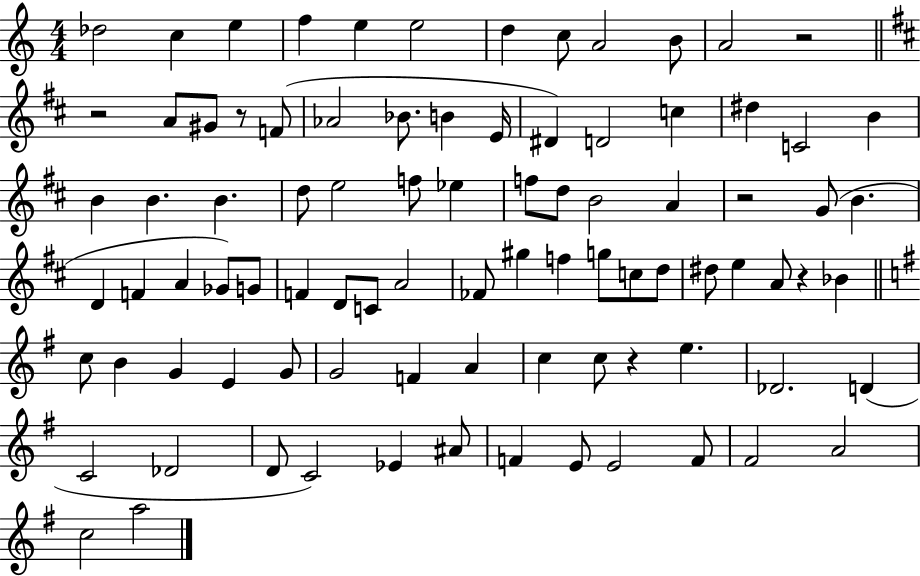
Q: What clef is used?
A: treble